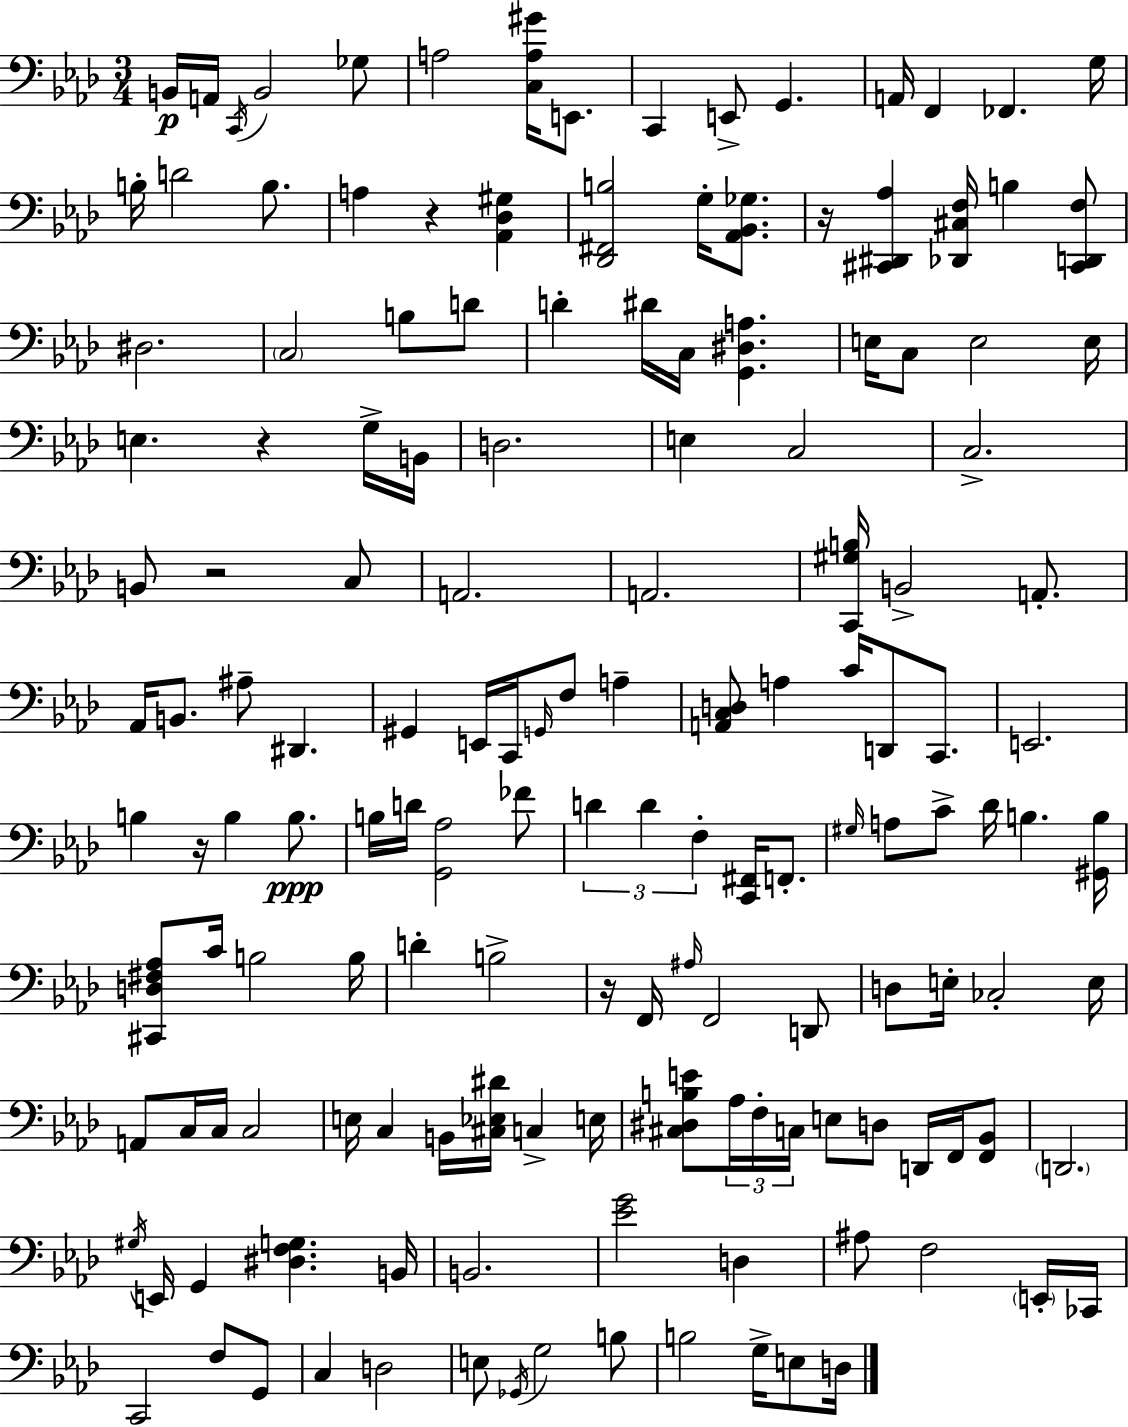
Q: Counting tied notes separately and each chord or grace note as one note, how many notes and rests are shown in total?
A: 152